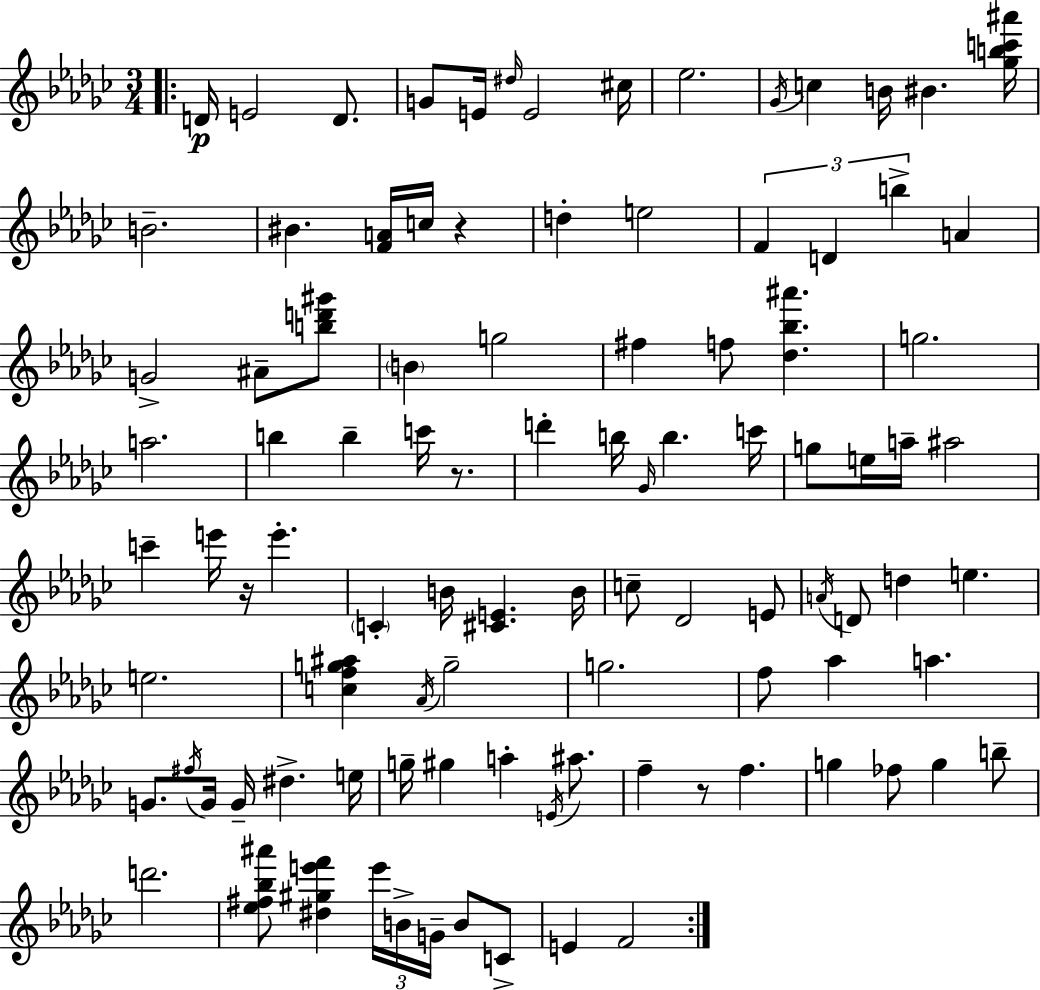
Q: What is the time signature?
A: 3/4